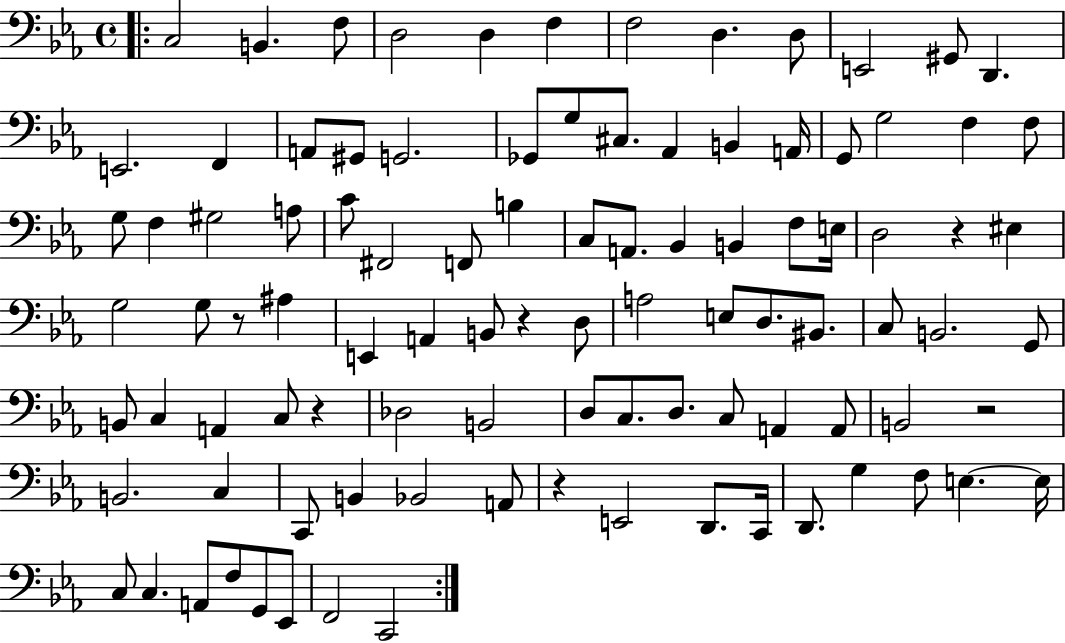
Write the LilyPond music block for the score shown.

{
  \clef bass
  \time 4/4
  \defaultTimeSignature
  \key ees \major
  \repeat volta 2 { \bar ".|:" c2 b,4. f8 | d2 d4 f4 | f2 d4. d8 | e,2 gis,8 d,4. | \break e,2. f,4 | a,8 gis,8 g,2. | ges,8 g8 cis8. aes,4 b,4 a,16 | g,8 g2 f4 f8 | \break g8 f4 gis2 a8 | c'8 fis,2 f,8 b4 | c8 a,8. bes,4 b,4 f8 e16 | d2 r4 eis4 | \break g2 g8 r8 ais4 | e,4 a,4 b,8 r4 d8 | a2 e8 d8. bis,8. | c8 b,2. g,8 | \break b,8 c4 a,4 c8 r4 | des2 b,2 | d8 c8. d8. c8 a,4 a,8 | b,2 r2 | \break b,2. c4 | c,8 b,4 bes,2 a,8 | r4 e,2 d,8. c,16 | d,8. g4 f8 e4.~ e16 | \break c8 c4. a,8 f8 g,8 ees,8 | f,2 c,2 | }
}